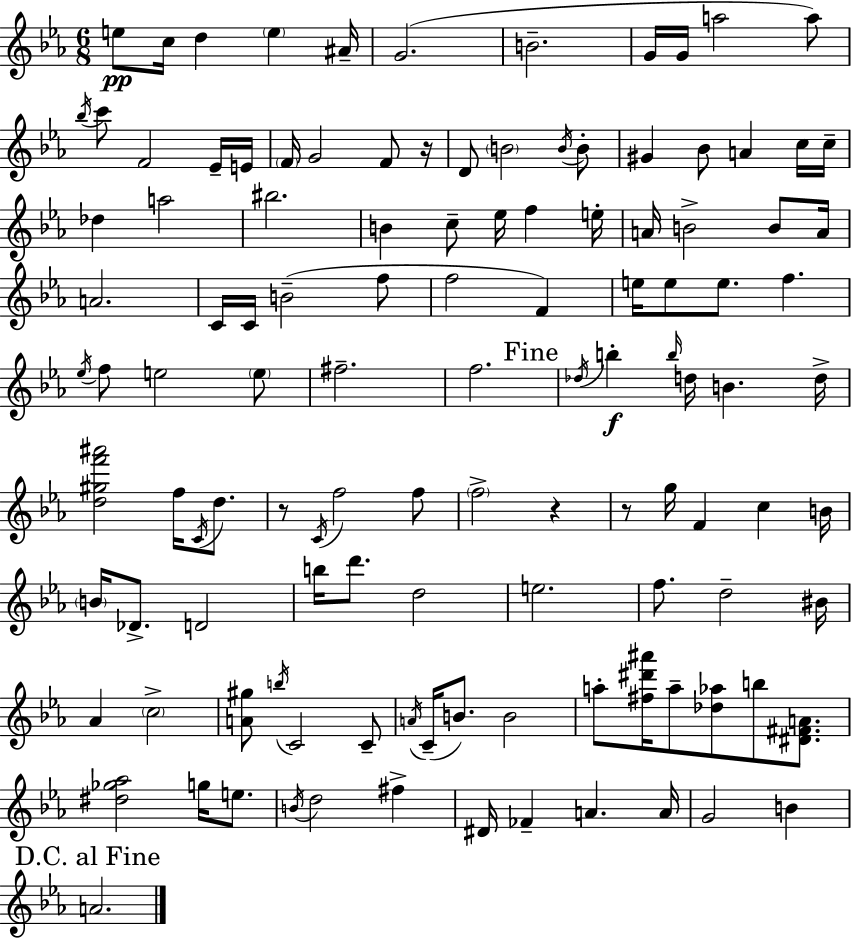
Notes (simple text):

E5/e C5/s D5/q E5/q A#4/s G4/h. B4/h. G4/s G4/s A5/h A5/e {Bb5/s} C6/e F4/h Eb4/s E4/s F4/s G4/h F4/e R/s D4/e B4/h {B4/s} B4/e G#4/q Bb4/e A4/q C5/s C5/s Db5/q A5/h B#5/h. B4/q C5/e Eb5/s F5/q E5/s A4/s B4/h B4/e A4/s A4/h. C4/s C4/s B4/h F5/e F5/h F4/q E5/s E5/e E5/e. F5/q. {Eb5/s} F5/e E5/h E5/e F#5/h. F5/h. {Db5/s} B5/q {B5/s} D5/s B4/q. D5/s [D5,G#5,F6,A#6]/h F5/s {C4/s} D5/e. R/e {C4/s} F5/h F5/e F5/h R/q R/e G5/s F4/q C5/q B4/s B4/s Db4/e. D4/h B5/s D6/e. D5/h E5/h. F5/e. D5/h B#4/s Ab4/q C5/h [A4,G#5]/e {B5/s} C4/h C4/e {A4/s} C4/s B4/e. B4/h A5/e [F#5,D#6,A#6]/s A5/e [Db5,Ab5]/e B5/e [D#4,F#4,A4]/e. [D#5,Gb5,Ab5]/h G5/s E5/e. {B4/s} D5/h F#5/q D#4/s Fb4/q A4/q. A4/s G4/h B4/q A4/h.